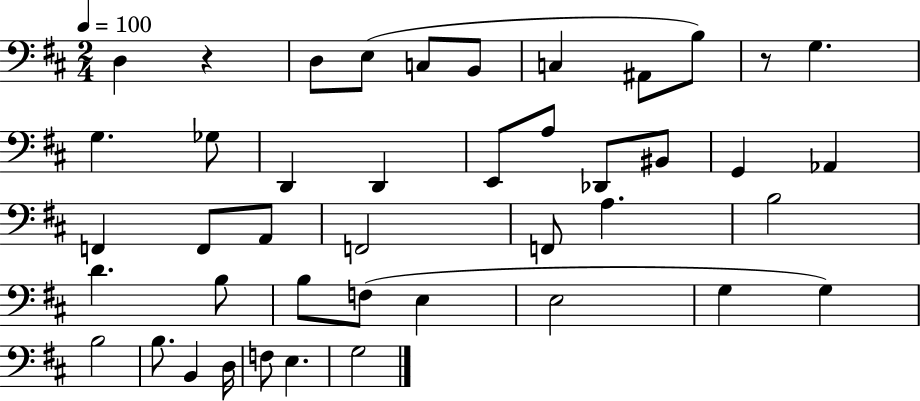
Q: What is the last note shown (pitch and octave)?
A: G3